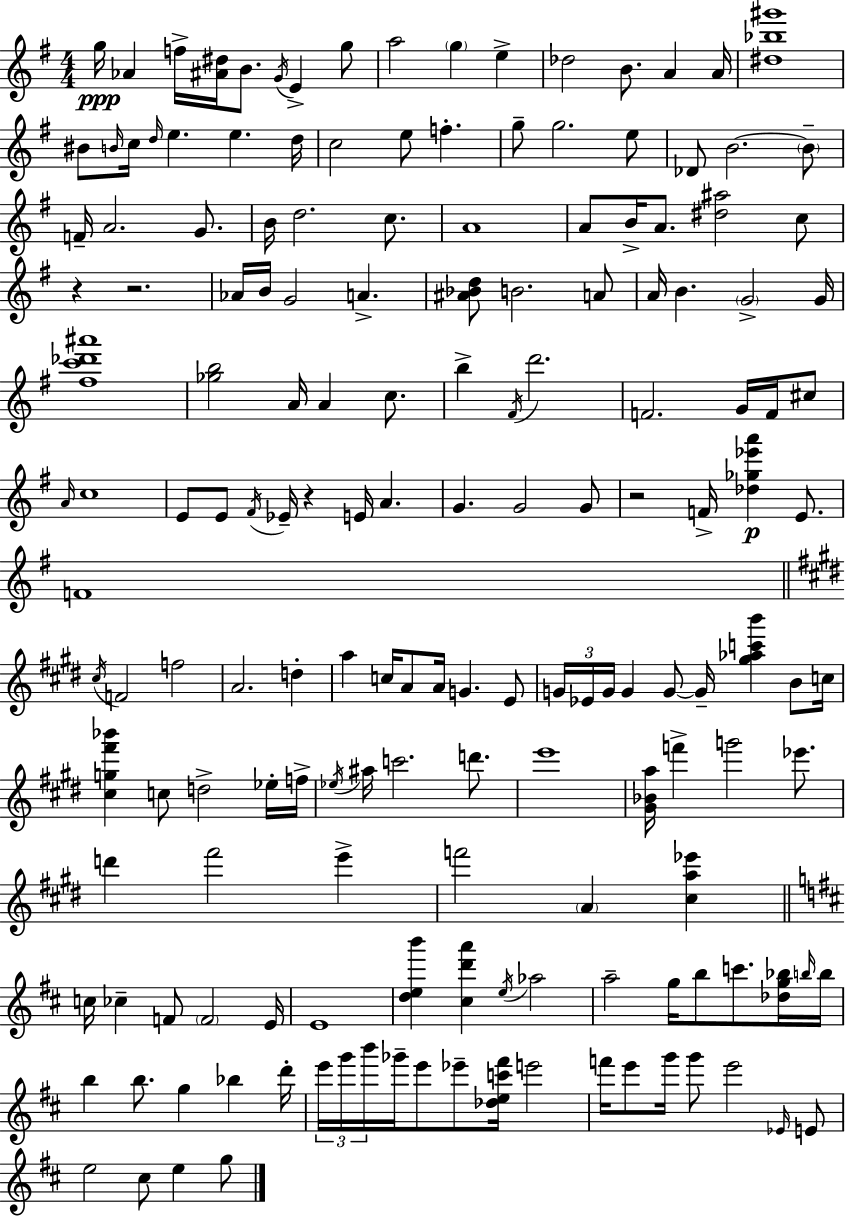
{
  \clef treble
  \numericTimeSignature
  \time 4/4
  \key e \minor
  g''16\ppp aes'4 f''16-> <ais' dis''>16 b'8. \acciaccatura { g'16 } e'4-> g''8 | a''2 \parenthesize g''4 e''4-> | des''2 b'8. a'4 a'16 | <dis'' bes'' gis'''>1 | \break bis'8 \grace { b'16 } c''16 \grace { d''16 } e''4. e''4. d''16 | c''2 e''8 f''4.-. | g''8-- g''2. e''8 | des'8 b'2.~ \parenthesize b'8-- | \break f'16-- a'2. g'8. | b'16 d''2. c''8. | a'1 | a'8 b'16-> a'8. <dis'' ais''>2 c''8 | \break r4 r2. | aes'16 b'16 g'2 a'4.-> | <ais' bes' d''>8 b'2. a'8 | a'16 b'4. \parenthesize g'2-> g'16 | \break <fis'' c''' des''' ais'''>1 | <ges'' b''>2 a'16 a'4 c''8. | b''4-> \acciaccatura { fis'16 } d'''2. | f'2. g'16 f'16 cis''8 | \break \grace { a'16 } c''1 | e'8 e'8 \acciaccatura { fis'16 } ees'16-- r4 e'16 a'4. | g'4. g'2 g'8 | r2 f'16-> <des'' ges'' ees''' a'''>4\p e'8. | \break f'1 | \bar "||" \break \key e \major \acciaccatura { cis''16 } f'2 f''2 | a'2. d''4-. | a''4 c''16 a'8 a'16 g'4. e'8 | \tuplet 3/2 { g'16 ees'16 g'16 } g'4 g'8~ g'16-- <gis'' aes'' c''' b'''>4 b'8 c''16 | \break <cis'' g'' fis''' bes'''>4 c''8 d''2-> ees''16-. f''16-> | \acciaccatura { ees''16 } ais''16 c'''2. d'''8. | e'''1 | <gis' bes' a''>16 f'''4-> g'''2 ees'''8. | \break d'''4 fis'''2 e'''4-> | f'''2 \parenthesize a'4 <cis'' a'' ees'''>4 | \bar "||" \break \key b \minor c''16 ces''4-- f'8 \parenthesize f'2 e'16 | e'1 | <d'' e'' b'''>4 <cis'' d''' a'''>4 \acciaccatura { e''16 } aes''2 | a''2-- g''16 b''8 c'''8. <des'' g'' bes''>16 \grace { b''16 } b''16 | \break b''4 b''8. g''4 bes''4 d'''16-. | \tuplet 3/2 { e'''16 g'''16 b'''16 } ges'''16-- e'''8 ees'''8-- <des'' e'' c''' fis'''>16 e'''2 | f'''16 e'''8 g'''16 g'''8 e'''2 \grace { ees'16 } e'8 | e''2 cis''8 e''4 g''8 | \break \bar "|."
}